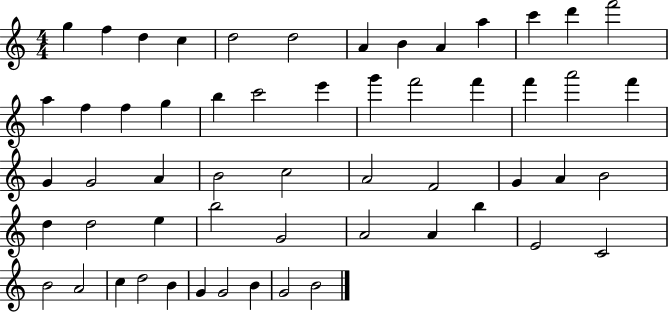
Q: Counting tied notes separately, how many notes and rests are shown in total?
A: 56